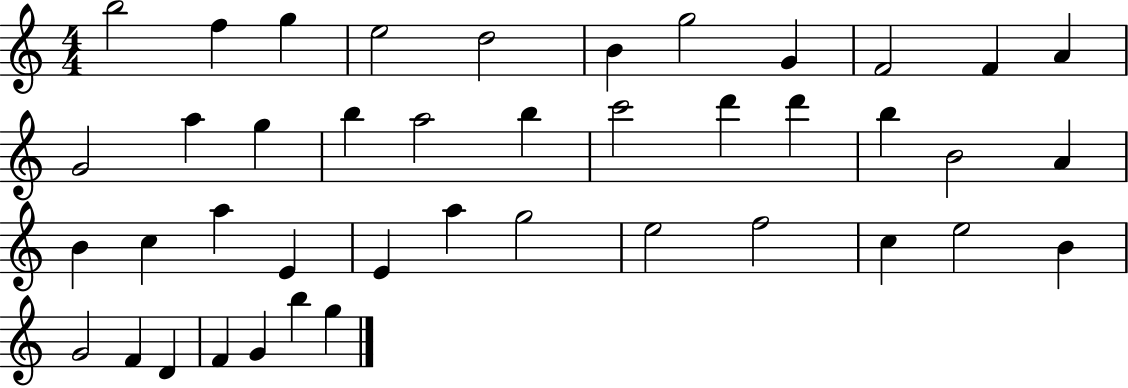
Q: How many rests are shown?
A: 0